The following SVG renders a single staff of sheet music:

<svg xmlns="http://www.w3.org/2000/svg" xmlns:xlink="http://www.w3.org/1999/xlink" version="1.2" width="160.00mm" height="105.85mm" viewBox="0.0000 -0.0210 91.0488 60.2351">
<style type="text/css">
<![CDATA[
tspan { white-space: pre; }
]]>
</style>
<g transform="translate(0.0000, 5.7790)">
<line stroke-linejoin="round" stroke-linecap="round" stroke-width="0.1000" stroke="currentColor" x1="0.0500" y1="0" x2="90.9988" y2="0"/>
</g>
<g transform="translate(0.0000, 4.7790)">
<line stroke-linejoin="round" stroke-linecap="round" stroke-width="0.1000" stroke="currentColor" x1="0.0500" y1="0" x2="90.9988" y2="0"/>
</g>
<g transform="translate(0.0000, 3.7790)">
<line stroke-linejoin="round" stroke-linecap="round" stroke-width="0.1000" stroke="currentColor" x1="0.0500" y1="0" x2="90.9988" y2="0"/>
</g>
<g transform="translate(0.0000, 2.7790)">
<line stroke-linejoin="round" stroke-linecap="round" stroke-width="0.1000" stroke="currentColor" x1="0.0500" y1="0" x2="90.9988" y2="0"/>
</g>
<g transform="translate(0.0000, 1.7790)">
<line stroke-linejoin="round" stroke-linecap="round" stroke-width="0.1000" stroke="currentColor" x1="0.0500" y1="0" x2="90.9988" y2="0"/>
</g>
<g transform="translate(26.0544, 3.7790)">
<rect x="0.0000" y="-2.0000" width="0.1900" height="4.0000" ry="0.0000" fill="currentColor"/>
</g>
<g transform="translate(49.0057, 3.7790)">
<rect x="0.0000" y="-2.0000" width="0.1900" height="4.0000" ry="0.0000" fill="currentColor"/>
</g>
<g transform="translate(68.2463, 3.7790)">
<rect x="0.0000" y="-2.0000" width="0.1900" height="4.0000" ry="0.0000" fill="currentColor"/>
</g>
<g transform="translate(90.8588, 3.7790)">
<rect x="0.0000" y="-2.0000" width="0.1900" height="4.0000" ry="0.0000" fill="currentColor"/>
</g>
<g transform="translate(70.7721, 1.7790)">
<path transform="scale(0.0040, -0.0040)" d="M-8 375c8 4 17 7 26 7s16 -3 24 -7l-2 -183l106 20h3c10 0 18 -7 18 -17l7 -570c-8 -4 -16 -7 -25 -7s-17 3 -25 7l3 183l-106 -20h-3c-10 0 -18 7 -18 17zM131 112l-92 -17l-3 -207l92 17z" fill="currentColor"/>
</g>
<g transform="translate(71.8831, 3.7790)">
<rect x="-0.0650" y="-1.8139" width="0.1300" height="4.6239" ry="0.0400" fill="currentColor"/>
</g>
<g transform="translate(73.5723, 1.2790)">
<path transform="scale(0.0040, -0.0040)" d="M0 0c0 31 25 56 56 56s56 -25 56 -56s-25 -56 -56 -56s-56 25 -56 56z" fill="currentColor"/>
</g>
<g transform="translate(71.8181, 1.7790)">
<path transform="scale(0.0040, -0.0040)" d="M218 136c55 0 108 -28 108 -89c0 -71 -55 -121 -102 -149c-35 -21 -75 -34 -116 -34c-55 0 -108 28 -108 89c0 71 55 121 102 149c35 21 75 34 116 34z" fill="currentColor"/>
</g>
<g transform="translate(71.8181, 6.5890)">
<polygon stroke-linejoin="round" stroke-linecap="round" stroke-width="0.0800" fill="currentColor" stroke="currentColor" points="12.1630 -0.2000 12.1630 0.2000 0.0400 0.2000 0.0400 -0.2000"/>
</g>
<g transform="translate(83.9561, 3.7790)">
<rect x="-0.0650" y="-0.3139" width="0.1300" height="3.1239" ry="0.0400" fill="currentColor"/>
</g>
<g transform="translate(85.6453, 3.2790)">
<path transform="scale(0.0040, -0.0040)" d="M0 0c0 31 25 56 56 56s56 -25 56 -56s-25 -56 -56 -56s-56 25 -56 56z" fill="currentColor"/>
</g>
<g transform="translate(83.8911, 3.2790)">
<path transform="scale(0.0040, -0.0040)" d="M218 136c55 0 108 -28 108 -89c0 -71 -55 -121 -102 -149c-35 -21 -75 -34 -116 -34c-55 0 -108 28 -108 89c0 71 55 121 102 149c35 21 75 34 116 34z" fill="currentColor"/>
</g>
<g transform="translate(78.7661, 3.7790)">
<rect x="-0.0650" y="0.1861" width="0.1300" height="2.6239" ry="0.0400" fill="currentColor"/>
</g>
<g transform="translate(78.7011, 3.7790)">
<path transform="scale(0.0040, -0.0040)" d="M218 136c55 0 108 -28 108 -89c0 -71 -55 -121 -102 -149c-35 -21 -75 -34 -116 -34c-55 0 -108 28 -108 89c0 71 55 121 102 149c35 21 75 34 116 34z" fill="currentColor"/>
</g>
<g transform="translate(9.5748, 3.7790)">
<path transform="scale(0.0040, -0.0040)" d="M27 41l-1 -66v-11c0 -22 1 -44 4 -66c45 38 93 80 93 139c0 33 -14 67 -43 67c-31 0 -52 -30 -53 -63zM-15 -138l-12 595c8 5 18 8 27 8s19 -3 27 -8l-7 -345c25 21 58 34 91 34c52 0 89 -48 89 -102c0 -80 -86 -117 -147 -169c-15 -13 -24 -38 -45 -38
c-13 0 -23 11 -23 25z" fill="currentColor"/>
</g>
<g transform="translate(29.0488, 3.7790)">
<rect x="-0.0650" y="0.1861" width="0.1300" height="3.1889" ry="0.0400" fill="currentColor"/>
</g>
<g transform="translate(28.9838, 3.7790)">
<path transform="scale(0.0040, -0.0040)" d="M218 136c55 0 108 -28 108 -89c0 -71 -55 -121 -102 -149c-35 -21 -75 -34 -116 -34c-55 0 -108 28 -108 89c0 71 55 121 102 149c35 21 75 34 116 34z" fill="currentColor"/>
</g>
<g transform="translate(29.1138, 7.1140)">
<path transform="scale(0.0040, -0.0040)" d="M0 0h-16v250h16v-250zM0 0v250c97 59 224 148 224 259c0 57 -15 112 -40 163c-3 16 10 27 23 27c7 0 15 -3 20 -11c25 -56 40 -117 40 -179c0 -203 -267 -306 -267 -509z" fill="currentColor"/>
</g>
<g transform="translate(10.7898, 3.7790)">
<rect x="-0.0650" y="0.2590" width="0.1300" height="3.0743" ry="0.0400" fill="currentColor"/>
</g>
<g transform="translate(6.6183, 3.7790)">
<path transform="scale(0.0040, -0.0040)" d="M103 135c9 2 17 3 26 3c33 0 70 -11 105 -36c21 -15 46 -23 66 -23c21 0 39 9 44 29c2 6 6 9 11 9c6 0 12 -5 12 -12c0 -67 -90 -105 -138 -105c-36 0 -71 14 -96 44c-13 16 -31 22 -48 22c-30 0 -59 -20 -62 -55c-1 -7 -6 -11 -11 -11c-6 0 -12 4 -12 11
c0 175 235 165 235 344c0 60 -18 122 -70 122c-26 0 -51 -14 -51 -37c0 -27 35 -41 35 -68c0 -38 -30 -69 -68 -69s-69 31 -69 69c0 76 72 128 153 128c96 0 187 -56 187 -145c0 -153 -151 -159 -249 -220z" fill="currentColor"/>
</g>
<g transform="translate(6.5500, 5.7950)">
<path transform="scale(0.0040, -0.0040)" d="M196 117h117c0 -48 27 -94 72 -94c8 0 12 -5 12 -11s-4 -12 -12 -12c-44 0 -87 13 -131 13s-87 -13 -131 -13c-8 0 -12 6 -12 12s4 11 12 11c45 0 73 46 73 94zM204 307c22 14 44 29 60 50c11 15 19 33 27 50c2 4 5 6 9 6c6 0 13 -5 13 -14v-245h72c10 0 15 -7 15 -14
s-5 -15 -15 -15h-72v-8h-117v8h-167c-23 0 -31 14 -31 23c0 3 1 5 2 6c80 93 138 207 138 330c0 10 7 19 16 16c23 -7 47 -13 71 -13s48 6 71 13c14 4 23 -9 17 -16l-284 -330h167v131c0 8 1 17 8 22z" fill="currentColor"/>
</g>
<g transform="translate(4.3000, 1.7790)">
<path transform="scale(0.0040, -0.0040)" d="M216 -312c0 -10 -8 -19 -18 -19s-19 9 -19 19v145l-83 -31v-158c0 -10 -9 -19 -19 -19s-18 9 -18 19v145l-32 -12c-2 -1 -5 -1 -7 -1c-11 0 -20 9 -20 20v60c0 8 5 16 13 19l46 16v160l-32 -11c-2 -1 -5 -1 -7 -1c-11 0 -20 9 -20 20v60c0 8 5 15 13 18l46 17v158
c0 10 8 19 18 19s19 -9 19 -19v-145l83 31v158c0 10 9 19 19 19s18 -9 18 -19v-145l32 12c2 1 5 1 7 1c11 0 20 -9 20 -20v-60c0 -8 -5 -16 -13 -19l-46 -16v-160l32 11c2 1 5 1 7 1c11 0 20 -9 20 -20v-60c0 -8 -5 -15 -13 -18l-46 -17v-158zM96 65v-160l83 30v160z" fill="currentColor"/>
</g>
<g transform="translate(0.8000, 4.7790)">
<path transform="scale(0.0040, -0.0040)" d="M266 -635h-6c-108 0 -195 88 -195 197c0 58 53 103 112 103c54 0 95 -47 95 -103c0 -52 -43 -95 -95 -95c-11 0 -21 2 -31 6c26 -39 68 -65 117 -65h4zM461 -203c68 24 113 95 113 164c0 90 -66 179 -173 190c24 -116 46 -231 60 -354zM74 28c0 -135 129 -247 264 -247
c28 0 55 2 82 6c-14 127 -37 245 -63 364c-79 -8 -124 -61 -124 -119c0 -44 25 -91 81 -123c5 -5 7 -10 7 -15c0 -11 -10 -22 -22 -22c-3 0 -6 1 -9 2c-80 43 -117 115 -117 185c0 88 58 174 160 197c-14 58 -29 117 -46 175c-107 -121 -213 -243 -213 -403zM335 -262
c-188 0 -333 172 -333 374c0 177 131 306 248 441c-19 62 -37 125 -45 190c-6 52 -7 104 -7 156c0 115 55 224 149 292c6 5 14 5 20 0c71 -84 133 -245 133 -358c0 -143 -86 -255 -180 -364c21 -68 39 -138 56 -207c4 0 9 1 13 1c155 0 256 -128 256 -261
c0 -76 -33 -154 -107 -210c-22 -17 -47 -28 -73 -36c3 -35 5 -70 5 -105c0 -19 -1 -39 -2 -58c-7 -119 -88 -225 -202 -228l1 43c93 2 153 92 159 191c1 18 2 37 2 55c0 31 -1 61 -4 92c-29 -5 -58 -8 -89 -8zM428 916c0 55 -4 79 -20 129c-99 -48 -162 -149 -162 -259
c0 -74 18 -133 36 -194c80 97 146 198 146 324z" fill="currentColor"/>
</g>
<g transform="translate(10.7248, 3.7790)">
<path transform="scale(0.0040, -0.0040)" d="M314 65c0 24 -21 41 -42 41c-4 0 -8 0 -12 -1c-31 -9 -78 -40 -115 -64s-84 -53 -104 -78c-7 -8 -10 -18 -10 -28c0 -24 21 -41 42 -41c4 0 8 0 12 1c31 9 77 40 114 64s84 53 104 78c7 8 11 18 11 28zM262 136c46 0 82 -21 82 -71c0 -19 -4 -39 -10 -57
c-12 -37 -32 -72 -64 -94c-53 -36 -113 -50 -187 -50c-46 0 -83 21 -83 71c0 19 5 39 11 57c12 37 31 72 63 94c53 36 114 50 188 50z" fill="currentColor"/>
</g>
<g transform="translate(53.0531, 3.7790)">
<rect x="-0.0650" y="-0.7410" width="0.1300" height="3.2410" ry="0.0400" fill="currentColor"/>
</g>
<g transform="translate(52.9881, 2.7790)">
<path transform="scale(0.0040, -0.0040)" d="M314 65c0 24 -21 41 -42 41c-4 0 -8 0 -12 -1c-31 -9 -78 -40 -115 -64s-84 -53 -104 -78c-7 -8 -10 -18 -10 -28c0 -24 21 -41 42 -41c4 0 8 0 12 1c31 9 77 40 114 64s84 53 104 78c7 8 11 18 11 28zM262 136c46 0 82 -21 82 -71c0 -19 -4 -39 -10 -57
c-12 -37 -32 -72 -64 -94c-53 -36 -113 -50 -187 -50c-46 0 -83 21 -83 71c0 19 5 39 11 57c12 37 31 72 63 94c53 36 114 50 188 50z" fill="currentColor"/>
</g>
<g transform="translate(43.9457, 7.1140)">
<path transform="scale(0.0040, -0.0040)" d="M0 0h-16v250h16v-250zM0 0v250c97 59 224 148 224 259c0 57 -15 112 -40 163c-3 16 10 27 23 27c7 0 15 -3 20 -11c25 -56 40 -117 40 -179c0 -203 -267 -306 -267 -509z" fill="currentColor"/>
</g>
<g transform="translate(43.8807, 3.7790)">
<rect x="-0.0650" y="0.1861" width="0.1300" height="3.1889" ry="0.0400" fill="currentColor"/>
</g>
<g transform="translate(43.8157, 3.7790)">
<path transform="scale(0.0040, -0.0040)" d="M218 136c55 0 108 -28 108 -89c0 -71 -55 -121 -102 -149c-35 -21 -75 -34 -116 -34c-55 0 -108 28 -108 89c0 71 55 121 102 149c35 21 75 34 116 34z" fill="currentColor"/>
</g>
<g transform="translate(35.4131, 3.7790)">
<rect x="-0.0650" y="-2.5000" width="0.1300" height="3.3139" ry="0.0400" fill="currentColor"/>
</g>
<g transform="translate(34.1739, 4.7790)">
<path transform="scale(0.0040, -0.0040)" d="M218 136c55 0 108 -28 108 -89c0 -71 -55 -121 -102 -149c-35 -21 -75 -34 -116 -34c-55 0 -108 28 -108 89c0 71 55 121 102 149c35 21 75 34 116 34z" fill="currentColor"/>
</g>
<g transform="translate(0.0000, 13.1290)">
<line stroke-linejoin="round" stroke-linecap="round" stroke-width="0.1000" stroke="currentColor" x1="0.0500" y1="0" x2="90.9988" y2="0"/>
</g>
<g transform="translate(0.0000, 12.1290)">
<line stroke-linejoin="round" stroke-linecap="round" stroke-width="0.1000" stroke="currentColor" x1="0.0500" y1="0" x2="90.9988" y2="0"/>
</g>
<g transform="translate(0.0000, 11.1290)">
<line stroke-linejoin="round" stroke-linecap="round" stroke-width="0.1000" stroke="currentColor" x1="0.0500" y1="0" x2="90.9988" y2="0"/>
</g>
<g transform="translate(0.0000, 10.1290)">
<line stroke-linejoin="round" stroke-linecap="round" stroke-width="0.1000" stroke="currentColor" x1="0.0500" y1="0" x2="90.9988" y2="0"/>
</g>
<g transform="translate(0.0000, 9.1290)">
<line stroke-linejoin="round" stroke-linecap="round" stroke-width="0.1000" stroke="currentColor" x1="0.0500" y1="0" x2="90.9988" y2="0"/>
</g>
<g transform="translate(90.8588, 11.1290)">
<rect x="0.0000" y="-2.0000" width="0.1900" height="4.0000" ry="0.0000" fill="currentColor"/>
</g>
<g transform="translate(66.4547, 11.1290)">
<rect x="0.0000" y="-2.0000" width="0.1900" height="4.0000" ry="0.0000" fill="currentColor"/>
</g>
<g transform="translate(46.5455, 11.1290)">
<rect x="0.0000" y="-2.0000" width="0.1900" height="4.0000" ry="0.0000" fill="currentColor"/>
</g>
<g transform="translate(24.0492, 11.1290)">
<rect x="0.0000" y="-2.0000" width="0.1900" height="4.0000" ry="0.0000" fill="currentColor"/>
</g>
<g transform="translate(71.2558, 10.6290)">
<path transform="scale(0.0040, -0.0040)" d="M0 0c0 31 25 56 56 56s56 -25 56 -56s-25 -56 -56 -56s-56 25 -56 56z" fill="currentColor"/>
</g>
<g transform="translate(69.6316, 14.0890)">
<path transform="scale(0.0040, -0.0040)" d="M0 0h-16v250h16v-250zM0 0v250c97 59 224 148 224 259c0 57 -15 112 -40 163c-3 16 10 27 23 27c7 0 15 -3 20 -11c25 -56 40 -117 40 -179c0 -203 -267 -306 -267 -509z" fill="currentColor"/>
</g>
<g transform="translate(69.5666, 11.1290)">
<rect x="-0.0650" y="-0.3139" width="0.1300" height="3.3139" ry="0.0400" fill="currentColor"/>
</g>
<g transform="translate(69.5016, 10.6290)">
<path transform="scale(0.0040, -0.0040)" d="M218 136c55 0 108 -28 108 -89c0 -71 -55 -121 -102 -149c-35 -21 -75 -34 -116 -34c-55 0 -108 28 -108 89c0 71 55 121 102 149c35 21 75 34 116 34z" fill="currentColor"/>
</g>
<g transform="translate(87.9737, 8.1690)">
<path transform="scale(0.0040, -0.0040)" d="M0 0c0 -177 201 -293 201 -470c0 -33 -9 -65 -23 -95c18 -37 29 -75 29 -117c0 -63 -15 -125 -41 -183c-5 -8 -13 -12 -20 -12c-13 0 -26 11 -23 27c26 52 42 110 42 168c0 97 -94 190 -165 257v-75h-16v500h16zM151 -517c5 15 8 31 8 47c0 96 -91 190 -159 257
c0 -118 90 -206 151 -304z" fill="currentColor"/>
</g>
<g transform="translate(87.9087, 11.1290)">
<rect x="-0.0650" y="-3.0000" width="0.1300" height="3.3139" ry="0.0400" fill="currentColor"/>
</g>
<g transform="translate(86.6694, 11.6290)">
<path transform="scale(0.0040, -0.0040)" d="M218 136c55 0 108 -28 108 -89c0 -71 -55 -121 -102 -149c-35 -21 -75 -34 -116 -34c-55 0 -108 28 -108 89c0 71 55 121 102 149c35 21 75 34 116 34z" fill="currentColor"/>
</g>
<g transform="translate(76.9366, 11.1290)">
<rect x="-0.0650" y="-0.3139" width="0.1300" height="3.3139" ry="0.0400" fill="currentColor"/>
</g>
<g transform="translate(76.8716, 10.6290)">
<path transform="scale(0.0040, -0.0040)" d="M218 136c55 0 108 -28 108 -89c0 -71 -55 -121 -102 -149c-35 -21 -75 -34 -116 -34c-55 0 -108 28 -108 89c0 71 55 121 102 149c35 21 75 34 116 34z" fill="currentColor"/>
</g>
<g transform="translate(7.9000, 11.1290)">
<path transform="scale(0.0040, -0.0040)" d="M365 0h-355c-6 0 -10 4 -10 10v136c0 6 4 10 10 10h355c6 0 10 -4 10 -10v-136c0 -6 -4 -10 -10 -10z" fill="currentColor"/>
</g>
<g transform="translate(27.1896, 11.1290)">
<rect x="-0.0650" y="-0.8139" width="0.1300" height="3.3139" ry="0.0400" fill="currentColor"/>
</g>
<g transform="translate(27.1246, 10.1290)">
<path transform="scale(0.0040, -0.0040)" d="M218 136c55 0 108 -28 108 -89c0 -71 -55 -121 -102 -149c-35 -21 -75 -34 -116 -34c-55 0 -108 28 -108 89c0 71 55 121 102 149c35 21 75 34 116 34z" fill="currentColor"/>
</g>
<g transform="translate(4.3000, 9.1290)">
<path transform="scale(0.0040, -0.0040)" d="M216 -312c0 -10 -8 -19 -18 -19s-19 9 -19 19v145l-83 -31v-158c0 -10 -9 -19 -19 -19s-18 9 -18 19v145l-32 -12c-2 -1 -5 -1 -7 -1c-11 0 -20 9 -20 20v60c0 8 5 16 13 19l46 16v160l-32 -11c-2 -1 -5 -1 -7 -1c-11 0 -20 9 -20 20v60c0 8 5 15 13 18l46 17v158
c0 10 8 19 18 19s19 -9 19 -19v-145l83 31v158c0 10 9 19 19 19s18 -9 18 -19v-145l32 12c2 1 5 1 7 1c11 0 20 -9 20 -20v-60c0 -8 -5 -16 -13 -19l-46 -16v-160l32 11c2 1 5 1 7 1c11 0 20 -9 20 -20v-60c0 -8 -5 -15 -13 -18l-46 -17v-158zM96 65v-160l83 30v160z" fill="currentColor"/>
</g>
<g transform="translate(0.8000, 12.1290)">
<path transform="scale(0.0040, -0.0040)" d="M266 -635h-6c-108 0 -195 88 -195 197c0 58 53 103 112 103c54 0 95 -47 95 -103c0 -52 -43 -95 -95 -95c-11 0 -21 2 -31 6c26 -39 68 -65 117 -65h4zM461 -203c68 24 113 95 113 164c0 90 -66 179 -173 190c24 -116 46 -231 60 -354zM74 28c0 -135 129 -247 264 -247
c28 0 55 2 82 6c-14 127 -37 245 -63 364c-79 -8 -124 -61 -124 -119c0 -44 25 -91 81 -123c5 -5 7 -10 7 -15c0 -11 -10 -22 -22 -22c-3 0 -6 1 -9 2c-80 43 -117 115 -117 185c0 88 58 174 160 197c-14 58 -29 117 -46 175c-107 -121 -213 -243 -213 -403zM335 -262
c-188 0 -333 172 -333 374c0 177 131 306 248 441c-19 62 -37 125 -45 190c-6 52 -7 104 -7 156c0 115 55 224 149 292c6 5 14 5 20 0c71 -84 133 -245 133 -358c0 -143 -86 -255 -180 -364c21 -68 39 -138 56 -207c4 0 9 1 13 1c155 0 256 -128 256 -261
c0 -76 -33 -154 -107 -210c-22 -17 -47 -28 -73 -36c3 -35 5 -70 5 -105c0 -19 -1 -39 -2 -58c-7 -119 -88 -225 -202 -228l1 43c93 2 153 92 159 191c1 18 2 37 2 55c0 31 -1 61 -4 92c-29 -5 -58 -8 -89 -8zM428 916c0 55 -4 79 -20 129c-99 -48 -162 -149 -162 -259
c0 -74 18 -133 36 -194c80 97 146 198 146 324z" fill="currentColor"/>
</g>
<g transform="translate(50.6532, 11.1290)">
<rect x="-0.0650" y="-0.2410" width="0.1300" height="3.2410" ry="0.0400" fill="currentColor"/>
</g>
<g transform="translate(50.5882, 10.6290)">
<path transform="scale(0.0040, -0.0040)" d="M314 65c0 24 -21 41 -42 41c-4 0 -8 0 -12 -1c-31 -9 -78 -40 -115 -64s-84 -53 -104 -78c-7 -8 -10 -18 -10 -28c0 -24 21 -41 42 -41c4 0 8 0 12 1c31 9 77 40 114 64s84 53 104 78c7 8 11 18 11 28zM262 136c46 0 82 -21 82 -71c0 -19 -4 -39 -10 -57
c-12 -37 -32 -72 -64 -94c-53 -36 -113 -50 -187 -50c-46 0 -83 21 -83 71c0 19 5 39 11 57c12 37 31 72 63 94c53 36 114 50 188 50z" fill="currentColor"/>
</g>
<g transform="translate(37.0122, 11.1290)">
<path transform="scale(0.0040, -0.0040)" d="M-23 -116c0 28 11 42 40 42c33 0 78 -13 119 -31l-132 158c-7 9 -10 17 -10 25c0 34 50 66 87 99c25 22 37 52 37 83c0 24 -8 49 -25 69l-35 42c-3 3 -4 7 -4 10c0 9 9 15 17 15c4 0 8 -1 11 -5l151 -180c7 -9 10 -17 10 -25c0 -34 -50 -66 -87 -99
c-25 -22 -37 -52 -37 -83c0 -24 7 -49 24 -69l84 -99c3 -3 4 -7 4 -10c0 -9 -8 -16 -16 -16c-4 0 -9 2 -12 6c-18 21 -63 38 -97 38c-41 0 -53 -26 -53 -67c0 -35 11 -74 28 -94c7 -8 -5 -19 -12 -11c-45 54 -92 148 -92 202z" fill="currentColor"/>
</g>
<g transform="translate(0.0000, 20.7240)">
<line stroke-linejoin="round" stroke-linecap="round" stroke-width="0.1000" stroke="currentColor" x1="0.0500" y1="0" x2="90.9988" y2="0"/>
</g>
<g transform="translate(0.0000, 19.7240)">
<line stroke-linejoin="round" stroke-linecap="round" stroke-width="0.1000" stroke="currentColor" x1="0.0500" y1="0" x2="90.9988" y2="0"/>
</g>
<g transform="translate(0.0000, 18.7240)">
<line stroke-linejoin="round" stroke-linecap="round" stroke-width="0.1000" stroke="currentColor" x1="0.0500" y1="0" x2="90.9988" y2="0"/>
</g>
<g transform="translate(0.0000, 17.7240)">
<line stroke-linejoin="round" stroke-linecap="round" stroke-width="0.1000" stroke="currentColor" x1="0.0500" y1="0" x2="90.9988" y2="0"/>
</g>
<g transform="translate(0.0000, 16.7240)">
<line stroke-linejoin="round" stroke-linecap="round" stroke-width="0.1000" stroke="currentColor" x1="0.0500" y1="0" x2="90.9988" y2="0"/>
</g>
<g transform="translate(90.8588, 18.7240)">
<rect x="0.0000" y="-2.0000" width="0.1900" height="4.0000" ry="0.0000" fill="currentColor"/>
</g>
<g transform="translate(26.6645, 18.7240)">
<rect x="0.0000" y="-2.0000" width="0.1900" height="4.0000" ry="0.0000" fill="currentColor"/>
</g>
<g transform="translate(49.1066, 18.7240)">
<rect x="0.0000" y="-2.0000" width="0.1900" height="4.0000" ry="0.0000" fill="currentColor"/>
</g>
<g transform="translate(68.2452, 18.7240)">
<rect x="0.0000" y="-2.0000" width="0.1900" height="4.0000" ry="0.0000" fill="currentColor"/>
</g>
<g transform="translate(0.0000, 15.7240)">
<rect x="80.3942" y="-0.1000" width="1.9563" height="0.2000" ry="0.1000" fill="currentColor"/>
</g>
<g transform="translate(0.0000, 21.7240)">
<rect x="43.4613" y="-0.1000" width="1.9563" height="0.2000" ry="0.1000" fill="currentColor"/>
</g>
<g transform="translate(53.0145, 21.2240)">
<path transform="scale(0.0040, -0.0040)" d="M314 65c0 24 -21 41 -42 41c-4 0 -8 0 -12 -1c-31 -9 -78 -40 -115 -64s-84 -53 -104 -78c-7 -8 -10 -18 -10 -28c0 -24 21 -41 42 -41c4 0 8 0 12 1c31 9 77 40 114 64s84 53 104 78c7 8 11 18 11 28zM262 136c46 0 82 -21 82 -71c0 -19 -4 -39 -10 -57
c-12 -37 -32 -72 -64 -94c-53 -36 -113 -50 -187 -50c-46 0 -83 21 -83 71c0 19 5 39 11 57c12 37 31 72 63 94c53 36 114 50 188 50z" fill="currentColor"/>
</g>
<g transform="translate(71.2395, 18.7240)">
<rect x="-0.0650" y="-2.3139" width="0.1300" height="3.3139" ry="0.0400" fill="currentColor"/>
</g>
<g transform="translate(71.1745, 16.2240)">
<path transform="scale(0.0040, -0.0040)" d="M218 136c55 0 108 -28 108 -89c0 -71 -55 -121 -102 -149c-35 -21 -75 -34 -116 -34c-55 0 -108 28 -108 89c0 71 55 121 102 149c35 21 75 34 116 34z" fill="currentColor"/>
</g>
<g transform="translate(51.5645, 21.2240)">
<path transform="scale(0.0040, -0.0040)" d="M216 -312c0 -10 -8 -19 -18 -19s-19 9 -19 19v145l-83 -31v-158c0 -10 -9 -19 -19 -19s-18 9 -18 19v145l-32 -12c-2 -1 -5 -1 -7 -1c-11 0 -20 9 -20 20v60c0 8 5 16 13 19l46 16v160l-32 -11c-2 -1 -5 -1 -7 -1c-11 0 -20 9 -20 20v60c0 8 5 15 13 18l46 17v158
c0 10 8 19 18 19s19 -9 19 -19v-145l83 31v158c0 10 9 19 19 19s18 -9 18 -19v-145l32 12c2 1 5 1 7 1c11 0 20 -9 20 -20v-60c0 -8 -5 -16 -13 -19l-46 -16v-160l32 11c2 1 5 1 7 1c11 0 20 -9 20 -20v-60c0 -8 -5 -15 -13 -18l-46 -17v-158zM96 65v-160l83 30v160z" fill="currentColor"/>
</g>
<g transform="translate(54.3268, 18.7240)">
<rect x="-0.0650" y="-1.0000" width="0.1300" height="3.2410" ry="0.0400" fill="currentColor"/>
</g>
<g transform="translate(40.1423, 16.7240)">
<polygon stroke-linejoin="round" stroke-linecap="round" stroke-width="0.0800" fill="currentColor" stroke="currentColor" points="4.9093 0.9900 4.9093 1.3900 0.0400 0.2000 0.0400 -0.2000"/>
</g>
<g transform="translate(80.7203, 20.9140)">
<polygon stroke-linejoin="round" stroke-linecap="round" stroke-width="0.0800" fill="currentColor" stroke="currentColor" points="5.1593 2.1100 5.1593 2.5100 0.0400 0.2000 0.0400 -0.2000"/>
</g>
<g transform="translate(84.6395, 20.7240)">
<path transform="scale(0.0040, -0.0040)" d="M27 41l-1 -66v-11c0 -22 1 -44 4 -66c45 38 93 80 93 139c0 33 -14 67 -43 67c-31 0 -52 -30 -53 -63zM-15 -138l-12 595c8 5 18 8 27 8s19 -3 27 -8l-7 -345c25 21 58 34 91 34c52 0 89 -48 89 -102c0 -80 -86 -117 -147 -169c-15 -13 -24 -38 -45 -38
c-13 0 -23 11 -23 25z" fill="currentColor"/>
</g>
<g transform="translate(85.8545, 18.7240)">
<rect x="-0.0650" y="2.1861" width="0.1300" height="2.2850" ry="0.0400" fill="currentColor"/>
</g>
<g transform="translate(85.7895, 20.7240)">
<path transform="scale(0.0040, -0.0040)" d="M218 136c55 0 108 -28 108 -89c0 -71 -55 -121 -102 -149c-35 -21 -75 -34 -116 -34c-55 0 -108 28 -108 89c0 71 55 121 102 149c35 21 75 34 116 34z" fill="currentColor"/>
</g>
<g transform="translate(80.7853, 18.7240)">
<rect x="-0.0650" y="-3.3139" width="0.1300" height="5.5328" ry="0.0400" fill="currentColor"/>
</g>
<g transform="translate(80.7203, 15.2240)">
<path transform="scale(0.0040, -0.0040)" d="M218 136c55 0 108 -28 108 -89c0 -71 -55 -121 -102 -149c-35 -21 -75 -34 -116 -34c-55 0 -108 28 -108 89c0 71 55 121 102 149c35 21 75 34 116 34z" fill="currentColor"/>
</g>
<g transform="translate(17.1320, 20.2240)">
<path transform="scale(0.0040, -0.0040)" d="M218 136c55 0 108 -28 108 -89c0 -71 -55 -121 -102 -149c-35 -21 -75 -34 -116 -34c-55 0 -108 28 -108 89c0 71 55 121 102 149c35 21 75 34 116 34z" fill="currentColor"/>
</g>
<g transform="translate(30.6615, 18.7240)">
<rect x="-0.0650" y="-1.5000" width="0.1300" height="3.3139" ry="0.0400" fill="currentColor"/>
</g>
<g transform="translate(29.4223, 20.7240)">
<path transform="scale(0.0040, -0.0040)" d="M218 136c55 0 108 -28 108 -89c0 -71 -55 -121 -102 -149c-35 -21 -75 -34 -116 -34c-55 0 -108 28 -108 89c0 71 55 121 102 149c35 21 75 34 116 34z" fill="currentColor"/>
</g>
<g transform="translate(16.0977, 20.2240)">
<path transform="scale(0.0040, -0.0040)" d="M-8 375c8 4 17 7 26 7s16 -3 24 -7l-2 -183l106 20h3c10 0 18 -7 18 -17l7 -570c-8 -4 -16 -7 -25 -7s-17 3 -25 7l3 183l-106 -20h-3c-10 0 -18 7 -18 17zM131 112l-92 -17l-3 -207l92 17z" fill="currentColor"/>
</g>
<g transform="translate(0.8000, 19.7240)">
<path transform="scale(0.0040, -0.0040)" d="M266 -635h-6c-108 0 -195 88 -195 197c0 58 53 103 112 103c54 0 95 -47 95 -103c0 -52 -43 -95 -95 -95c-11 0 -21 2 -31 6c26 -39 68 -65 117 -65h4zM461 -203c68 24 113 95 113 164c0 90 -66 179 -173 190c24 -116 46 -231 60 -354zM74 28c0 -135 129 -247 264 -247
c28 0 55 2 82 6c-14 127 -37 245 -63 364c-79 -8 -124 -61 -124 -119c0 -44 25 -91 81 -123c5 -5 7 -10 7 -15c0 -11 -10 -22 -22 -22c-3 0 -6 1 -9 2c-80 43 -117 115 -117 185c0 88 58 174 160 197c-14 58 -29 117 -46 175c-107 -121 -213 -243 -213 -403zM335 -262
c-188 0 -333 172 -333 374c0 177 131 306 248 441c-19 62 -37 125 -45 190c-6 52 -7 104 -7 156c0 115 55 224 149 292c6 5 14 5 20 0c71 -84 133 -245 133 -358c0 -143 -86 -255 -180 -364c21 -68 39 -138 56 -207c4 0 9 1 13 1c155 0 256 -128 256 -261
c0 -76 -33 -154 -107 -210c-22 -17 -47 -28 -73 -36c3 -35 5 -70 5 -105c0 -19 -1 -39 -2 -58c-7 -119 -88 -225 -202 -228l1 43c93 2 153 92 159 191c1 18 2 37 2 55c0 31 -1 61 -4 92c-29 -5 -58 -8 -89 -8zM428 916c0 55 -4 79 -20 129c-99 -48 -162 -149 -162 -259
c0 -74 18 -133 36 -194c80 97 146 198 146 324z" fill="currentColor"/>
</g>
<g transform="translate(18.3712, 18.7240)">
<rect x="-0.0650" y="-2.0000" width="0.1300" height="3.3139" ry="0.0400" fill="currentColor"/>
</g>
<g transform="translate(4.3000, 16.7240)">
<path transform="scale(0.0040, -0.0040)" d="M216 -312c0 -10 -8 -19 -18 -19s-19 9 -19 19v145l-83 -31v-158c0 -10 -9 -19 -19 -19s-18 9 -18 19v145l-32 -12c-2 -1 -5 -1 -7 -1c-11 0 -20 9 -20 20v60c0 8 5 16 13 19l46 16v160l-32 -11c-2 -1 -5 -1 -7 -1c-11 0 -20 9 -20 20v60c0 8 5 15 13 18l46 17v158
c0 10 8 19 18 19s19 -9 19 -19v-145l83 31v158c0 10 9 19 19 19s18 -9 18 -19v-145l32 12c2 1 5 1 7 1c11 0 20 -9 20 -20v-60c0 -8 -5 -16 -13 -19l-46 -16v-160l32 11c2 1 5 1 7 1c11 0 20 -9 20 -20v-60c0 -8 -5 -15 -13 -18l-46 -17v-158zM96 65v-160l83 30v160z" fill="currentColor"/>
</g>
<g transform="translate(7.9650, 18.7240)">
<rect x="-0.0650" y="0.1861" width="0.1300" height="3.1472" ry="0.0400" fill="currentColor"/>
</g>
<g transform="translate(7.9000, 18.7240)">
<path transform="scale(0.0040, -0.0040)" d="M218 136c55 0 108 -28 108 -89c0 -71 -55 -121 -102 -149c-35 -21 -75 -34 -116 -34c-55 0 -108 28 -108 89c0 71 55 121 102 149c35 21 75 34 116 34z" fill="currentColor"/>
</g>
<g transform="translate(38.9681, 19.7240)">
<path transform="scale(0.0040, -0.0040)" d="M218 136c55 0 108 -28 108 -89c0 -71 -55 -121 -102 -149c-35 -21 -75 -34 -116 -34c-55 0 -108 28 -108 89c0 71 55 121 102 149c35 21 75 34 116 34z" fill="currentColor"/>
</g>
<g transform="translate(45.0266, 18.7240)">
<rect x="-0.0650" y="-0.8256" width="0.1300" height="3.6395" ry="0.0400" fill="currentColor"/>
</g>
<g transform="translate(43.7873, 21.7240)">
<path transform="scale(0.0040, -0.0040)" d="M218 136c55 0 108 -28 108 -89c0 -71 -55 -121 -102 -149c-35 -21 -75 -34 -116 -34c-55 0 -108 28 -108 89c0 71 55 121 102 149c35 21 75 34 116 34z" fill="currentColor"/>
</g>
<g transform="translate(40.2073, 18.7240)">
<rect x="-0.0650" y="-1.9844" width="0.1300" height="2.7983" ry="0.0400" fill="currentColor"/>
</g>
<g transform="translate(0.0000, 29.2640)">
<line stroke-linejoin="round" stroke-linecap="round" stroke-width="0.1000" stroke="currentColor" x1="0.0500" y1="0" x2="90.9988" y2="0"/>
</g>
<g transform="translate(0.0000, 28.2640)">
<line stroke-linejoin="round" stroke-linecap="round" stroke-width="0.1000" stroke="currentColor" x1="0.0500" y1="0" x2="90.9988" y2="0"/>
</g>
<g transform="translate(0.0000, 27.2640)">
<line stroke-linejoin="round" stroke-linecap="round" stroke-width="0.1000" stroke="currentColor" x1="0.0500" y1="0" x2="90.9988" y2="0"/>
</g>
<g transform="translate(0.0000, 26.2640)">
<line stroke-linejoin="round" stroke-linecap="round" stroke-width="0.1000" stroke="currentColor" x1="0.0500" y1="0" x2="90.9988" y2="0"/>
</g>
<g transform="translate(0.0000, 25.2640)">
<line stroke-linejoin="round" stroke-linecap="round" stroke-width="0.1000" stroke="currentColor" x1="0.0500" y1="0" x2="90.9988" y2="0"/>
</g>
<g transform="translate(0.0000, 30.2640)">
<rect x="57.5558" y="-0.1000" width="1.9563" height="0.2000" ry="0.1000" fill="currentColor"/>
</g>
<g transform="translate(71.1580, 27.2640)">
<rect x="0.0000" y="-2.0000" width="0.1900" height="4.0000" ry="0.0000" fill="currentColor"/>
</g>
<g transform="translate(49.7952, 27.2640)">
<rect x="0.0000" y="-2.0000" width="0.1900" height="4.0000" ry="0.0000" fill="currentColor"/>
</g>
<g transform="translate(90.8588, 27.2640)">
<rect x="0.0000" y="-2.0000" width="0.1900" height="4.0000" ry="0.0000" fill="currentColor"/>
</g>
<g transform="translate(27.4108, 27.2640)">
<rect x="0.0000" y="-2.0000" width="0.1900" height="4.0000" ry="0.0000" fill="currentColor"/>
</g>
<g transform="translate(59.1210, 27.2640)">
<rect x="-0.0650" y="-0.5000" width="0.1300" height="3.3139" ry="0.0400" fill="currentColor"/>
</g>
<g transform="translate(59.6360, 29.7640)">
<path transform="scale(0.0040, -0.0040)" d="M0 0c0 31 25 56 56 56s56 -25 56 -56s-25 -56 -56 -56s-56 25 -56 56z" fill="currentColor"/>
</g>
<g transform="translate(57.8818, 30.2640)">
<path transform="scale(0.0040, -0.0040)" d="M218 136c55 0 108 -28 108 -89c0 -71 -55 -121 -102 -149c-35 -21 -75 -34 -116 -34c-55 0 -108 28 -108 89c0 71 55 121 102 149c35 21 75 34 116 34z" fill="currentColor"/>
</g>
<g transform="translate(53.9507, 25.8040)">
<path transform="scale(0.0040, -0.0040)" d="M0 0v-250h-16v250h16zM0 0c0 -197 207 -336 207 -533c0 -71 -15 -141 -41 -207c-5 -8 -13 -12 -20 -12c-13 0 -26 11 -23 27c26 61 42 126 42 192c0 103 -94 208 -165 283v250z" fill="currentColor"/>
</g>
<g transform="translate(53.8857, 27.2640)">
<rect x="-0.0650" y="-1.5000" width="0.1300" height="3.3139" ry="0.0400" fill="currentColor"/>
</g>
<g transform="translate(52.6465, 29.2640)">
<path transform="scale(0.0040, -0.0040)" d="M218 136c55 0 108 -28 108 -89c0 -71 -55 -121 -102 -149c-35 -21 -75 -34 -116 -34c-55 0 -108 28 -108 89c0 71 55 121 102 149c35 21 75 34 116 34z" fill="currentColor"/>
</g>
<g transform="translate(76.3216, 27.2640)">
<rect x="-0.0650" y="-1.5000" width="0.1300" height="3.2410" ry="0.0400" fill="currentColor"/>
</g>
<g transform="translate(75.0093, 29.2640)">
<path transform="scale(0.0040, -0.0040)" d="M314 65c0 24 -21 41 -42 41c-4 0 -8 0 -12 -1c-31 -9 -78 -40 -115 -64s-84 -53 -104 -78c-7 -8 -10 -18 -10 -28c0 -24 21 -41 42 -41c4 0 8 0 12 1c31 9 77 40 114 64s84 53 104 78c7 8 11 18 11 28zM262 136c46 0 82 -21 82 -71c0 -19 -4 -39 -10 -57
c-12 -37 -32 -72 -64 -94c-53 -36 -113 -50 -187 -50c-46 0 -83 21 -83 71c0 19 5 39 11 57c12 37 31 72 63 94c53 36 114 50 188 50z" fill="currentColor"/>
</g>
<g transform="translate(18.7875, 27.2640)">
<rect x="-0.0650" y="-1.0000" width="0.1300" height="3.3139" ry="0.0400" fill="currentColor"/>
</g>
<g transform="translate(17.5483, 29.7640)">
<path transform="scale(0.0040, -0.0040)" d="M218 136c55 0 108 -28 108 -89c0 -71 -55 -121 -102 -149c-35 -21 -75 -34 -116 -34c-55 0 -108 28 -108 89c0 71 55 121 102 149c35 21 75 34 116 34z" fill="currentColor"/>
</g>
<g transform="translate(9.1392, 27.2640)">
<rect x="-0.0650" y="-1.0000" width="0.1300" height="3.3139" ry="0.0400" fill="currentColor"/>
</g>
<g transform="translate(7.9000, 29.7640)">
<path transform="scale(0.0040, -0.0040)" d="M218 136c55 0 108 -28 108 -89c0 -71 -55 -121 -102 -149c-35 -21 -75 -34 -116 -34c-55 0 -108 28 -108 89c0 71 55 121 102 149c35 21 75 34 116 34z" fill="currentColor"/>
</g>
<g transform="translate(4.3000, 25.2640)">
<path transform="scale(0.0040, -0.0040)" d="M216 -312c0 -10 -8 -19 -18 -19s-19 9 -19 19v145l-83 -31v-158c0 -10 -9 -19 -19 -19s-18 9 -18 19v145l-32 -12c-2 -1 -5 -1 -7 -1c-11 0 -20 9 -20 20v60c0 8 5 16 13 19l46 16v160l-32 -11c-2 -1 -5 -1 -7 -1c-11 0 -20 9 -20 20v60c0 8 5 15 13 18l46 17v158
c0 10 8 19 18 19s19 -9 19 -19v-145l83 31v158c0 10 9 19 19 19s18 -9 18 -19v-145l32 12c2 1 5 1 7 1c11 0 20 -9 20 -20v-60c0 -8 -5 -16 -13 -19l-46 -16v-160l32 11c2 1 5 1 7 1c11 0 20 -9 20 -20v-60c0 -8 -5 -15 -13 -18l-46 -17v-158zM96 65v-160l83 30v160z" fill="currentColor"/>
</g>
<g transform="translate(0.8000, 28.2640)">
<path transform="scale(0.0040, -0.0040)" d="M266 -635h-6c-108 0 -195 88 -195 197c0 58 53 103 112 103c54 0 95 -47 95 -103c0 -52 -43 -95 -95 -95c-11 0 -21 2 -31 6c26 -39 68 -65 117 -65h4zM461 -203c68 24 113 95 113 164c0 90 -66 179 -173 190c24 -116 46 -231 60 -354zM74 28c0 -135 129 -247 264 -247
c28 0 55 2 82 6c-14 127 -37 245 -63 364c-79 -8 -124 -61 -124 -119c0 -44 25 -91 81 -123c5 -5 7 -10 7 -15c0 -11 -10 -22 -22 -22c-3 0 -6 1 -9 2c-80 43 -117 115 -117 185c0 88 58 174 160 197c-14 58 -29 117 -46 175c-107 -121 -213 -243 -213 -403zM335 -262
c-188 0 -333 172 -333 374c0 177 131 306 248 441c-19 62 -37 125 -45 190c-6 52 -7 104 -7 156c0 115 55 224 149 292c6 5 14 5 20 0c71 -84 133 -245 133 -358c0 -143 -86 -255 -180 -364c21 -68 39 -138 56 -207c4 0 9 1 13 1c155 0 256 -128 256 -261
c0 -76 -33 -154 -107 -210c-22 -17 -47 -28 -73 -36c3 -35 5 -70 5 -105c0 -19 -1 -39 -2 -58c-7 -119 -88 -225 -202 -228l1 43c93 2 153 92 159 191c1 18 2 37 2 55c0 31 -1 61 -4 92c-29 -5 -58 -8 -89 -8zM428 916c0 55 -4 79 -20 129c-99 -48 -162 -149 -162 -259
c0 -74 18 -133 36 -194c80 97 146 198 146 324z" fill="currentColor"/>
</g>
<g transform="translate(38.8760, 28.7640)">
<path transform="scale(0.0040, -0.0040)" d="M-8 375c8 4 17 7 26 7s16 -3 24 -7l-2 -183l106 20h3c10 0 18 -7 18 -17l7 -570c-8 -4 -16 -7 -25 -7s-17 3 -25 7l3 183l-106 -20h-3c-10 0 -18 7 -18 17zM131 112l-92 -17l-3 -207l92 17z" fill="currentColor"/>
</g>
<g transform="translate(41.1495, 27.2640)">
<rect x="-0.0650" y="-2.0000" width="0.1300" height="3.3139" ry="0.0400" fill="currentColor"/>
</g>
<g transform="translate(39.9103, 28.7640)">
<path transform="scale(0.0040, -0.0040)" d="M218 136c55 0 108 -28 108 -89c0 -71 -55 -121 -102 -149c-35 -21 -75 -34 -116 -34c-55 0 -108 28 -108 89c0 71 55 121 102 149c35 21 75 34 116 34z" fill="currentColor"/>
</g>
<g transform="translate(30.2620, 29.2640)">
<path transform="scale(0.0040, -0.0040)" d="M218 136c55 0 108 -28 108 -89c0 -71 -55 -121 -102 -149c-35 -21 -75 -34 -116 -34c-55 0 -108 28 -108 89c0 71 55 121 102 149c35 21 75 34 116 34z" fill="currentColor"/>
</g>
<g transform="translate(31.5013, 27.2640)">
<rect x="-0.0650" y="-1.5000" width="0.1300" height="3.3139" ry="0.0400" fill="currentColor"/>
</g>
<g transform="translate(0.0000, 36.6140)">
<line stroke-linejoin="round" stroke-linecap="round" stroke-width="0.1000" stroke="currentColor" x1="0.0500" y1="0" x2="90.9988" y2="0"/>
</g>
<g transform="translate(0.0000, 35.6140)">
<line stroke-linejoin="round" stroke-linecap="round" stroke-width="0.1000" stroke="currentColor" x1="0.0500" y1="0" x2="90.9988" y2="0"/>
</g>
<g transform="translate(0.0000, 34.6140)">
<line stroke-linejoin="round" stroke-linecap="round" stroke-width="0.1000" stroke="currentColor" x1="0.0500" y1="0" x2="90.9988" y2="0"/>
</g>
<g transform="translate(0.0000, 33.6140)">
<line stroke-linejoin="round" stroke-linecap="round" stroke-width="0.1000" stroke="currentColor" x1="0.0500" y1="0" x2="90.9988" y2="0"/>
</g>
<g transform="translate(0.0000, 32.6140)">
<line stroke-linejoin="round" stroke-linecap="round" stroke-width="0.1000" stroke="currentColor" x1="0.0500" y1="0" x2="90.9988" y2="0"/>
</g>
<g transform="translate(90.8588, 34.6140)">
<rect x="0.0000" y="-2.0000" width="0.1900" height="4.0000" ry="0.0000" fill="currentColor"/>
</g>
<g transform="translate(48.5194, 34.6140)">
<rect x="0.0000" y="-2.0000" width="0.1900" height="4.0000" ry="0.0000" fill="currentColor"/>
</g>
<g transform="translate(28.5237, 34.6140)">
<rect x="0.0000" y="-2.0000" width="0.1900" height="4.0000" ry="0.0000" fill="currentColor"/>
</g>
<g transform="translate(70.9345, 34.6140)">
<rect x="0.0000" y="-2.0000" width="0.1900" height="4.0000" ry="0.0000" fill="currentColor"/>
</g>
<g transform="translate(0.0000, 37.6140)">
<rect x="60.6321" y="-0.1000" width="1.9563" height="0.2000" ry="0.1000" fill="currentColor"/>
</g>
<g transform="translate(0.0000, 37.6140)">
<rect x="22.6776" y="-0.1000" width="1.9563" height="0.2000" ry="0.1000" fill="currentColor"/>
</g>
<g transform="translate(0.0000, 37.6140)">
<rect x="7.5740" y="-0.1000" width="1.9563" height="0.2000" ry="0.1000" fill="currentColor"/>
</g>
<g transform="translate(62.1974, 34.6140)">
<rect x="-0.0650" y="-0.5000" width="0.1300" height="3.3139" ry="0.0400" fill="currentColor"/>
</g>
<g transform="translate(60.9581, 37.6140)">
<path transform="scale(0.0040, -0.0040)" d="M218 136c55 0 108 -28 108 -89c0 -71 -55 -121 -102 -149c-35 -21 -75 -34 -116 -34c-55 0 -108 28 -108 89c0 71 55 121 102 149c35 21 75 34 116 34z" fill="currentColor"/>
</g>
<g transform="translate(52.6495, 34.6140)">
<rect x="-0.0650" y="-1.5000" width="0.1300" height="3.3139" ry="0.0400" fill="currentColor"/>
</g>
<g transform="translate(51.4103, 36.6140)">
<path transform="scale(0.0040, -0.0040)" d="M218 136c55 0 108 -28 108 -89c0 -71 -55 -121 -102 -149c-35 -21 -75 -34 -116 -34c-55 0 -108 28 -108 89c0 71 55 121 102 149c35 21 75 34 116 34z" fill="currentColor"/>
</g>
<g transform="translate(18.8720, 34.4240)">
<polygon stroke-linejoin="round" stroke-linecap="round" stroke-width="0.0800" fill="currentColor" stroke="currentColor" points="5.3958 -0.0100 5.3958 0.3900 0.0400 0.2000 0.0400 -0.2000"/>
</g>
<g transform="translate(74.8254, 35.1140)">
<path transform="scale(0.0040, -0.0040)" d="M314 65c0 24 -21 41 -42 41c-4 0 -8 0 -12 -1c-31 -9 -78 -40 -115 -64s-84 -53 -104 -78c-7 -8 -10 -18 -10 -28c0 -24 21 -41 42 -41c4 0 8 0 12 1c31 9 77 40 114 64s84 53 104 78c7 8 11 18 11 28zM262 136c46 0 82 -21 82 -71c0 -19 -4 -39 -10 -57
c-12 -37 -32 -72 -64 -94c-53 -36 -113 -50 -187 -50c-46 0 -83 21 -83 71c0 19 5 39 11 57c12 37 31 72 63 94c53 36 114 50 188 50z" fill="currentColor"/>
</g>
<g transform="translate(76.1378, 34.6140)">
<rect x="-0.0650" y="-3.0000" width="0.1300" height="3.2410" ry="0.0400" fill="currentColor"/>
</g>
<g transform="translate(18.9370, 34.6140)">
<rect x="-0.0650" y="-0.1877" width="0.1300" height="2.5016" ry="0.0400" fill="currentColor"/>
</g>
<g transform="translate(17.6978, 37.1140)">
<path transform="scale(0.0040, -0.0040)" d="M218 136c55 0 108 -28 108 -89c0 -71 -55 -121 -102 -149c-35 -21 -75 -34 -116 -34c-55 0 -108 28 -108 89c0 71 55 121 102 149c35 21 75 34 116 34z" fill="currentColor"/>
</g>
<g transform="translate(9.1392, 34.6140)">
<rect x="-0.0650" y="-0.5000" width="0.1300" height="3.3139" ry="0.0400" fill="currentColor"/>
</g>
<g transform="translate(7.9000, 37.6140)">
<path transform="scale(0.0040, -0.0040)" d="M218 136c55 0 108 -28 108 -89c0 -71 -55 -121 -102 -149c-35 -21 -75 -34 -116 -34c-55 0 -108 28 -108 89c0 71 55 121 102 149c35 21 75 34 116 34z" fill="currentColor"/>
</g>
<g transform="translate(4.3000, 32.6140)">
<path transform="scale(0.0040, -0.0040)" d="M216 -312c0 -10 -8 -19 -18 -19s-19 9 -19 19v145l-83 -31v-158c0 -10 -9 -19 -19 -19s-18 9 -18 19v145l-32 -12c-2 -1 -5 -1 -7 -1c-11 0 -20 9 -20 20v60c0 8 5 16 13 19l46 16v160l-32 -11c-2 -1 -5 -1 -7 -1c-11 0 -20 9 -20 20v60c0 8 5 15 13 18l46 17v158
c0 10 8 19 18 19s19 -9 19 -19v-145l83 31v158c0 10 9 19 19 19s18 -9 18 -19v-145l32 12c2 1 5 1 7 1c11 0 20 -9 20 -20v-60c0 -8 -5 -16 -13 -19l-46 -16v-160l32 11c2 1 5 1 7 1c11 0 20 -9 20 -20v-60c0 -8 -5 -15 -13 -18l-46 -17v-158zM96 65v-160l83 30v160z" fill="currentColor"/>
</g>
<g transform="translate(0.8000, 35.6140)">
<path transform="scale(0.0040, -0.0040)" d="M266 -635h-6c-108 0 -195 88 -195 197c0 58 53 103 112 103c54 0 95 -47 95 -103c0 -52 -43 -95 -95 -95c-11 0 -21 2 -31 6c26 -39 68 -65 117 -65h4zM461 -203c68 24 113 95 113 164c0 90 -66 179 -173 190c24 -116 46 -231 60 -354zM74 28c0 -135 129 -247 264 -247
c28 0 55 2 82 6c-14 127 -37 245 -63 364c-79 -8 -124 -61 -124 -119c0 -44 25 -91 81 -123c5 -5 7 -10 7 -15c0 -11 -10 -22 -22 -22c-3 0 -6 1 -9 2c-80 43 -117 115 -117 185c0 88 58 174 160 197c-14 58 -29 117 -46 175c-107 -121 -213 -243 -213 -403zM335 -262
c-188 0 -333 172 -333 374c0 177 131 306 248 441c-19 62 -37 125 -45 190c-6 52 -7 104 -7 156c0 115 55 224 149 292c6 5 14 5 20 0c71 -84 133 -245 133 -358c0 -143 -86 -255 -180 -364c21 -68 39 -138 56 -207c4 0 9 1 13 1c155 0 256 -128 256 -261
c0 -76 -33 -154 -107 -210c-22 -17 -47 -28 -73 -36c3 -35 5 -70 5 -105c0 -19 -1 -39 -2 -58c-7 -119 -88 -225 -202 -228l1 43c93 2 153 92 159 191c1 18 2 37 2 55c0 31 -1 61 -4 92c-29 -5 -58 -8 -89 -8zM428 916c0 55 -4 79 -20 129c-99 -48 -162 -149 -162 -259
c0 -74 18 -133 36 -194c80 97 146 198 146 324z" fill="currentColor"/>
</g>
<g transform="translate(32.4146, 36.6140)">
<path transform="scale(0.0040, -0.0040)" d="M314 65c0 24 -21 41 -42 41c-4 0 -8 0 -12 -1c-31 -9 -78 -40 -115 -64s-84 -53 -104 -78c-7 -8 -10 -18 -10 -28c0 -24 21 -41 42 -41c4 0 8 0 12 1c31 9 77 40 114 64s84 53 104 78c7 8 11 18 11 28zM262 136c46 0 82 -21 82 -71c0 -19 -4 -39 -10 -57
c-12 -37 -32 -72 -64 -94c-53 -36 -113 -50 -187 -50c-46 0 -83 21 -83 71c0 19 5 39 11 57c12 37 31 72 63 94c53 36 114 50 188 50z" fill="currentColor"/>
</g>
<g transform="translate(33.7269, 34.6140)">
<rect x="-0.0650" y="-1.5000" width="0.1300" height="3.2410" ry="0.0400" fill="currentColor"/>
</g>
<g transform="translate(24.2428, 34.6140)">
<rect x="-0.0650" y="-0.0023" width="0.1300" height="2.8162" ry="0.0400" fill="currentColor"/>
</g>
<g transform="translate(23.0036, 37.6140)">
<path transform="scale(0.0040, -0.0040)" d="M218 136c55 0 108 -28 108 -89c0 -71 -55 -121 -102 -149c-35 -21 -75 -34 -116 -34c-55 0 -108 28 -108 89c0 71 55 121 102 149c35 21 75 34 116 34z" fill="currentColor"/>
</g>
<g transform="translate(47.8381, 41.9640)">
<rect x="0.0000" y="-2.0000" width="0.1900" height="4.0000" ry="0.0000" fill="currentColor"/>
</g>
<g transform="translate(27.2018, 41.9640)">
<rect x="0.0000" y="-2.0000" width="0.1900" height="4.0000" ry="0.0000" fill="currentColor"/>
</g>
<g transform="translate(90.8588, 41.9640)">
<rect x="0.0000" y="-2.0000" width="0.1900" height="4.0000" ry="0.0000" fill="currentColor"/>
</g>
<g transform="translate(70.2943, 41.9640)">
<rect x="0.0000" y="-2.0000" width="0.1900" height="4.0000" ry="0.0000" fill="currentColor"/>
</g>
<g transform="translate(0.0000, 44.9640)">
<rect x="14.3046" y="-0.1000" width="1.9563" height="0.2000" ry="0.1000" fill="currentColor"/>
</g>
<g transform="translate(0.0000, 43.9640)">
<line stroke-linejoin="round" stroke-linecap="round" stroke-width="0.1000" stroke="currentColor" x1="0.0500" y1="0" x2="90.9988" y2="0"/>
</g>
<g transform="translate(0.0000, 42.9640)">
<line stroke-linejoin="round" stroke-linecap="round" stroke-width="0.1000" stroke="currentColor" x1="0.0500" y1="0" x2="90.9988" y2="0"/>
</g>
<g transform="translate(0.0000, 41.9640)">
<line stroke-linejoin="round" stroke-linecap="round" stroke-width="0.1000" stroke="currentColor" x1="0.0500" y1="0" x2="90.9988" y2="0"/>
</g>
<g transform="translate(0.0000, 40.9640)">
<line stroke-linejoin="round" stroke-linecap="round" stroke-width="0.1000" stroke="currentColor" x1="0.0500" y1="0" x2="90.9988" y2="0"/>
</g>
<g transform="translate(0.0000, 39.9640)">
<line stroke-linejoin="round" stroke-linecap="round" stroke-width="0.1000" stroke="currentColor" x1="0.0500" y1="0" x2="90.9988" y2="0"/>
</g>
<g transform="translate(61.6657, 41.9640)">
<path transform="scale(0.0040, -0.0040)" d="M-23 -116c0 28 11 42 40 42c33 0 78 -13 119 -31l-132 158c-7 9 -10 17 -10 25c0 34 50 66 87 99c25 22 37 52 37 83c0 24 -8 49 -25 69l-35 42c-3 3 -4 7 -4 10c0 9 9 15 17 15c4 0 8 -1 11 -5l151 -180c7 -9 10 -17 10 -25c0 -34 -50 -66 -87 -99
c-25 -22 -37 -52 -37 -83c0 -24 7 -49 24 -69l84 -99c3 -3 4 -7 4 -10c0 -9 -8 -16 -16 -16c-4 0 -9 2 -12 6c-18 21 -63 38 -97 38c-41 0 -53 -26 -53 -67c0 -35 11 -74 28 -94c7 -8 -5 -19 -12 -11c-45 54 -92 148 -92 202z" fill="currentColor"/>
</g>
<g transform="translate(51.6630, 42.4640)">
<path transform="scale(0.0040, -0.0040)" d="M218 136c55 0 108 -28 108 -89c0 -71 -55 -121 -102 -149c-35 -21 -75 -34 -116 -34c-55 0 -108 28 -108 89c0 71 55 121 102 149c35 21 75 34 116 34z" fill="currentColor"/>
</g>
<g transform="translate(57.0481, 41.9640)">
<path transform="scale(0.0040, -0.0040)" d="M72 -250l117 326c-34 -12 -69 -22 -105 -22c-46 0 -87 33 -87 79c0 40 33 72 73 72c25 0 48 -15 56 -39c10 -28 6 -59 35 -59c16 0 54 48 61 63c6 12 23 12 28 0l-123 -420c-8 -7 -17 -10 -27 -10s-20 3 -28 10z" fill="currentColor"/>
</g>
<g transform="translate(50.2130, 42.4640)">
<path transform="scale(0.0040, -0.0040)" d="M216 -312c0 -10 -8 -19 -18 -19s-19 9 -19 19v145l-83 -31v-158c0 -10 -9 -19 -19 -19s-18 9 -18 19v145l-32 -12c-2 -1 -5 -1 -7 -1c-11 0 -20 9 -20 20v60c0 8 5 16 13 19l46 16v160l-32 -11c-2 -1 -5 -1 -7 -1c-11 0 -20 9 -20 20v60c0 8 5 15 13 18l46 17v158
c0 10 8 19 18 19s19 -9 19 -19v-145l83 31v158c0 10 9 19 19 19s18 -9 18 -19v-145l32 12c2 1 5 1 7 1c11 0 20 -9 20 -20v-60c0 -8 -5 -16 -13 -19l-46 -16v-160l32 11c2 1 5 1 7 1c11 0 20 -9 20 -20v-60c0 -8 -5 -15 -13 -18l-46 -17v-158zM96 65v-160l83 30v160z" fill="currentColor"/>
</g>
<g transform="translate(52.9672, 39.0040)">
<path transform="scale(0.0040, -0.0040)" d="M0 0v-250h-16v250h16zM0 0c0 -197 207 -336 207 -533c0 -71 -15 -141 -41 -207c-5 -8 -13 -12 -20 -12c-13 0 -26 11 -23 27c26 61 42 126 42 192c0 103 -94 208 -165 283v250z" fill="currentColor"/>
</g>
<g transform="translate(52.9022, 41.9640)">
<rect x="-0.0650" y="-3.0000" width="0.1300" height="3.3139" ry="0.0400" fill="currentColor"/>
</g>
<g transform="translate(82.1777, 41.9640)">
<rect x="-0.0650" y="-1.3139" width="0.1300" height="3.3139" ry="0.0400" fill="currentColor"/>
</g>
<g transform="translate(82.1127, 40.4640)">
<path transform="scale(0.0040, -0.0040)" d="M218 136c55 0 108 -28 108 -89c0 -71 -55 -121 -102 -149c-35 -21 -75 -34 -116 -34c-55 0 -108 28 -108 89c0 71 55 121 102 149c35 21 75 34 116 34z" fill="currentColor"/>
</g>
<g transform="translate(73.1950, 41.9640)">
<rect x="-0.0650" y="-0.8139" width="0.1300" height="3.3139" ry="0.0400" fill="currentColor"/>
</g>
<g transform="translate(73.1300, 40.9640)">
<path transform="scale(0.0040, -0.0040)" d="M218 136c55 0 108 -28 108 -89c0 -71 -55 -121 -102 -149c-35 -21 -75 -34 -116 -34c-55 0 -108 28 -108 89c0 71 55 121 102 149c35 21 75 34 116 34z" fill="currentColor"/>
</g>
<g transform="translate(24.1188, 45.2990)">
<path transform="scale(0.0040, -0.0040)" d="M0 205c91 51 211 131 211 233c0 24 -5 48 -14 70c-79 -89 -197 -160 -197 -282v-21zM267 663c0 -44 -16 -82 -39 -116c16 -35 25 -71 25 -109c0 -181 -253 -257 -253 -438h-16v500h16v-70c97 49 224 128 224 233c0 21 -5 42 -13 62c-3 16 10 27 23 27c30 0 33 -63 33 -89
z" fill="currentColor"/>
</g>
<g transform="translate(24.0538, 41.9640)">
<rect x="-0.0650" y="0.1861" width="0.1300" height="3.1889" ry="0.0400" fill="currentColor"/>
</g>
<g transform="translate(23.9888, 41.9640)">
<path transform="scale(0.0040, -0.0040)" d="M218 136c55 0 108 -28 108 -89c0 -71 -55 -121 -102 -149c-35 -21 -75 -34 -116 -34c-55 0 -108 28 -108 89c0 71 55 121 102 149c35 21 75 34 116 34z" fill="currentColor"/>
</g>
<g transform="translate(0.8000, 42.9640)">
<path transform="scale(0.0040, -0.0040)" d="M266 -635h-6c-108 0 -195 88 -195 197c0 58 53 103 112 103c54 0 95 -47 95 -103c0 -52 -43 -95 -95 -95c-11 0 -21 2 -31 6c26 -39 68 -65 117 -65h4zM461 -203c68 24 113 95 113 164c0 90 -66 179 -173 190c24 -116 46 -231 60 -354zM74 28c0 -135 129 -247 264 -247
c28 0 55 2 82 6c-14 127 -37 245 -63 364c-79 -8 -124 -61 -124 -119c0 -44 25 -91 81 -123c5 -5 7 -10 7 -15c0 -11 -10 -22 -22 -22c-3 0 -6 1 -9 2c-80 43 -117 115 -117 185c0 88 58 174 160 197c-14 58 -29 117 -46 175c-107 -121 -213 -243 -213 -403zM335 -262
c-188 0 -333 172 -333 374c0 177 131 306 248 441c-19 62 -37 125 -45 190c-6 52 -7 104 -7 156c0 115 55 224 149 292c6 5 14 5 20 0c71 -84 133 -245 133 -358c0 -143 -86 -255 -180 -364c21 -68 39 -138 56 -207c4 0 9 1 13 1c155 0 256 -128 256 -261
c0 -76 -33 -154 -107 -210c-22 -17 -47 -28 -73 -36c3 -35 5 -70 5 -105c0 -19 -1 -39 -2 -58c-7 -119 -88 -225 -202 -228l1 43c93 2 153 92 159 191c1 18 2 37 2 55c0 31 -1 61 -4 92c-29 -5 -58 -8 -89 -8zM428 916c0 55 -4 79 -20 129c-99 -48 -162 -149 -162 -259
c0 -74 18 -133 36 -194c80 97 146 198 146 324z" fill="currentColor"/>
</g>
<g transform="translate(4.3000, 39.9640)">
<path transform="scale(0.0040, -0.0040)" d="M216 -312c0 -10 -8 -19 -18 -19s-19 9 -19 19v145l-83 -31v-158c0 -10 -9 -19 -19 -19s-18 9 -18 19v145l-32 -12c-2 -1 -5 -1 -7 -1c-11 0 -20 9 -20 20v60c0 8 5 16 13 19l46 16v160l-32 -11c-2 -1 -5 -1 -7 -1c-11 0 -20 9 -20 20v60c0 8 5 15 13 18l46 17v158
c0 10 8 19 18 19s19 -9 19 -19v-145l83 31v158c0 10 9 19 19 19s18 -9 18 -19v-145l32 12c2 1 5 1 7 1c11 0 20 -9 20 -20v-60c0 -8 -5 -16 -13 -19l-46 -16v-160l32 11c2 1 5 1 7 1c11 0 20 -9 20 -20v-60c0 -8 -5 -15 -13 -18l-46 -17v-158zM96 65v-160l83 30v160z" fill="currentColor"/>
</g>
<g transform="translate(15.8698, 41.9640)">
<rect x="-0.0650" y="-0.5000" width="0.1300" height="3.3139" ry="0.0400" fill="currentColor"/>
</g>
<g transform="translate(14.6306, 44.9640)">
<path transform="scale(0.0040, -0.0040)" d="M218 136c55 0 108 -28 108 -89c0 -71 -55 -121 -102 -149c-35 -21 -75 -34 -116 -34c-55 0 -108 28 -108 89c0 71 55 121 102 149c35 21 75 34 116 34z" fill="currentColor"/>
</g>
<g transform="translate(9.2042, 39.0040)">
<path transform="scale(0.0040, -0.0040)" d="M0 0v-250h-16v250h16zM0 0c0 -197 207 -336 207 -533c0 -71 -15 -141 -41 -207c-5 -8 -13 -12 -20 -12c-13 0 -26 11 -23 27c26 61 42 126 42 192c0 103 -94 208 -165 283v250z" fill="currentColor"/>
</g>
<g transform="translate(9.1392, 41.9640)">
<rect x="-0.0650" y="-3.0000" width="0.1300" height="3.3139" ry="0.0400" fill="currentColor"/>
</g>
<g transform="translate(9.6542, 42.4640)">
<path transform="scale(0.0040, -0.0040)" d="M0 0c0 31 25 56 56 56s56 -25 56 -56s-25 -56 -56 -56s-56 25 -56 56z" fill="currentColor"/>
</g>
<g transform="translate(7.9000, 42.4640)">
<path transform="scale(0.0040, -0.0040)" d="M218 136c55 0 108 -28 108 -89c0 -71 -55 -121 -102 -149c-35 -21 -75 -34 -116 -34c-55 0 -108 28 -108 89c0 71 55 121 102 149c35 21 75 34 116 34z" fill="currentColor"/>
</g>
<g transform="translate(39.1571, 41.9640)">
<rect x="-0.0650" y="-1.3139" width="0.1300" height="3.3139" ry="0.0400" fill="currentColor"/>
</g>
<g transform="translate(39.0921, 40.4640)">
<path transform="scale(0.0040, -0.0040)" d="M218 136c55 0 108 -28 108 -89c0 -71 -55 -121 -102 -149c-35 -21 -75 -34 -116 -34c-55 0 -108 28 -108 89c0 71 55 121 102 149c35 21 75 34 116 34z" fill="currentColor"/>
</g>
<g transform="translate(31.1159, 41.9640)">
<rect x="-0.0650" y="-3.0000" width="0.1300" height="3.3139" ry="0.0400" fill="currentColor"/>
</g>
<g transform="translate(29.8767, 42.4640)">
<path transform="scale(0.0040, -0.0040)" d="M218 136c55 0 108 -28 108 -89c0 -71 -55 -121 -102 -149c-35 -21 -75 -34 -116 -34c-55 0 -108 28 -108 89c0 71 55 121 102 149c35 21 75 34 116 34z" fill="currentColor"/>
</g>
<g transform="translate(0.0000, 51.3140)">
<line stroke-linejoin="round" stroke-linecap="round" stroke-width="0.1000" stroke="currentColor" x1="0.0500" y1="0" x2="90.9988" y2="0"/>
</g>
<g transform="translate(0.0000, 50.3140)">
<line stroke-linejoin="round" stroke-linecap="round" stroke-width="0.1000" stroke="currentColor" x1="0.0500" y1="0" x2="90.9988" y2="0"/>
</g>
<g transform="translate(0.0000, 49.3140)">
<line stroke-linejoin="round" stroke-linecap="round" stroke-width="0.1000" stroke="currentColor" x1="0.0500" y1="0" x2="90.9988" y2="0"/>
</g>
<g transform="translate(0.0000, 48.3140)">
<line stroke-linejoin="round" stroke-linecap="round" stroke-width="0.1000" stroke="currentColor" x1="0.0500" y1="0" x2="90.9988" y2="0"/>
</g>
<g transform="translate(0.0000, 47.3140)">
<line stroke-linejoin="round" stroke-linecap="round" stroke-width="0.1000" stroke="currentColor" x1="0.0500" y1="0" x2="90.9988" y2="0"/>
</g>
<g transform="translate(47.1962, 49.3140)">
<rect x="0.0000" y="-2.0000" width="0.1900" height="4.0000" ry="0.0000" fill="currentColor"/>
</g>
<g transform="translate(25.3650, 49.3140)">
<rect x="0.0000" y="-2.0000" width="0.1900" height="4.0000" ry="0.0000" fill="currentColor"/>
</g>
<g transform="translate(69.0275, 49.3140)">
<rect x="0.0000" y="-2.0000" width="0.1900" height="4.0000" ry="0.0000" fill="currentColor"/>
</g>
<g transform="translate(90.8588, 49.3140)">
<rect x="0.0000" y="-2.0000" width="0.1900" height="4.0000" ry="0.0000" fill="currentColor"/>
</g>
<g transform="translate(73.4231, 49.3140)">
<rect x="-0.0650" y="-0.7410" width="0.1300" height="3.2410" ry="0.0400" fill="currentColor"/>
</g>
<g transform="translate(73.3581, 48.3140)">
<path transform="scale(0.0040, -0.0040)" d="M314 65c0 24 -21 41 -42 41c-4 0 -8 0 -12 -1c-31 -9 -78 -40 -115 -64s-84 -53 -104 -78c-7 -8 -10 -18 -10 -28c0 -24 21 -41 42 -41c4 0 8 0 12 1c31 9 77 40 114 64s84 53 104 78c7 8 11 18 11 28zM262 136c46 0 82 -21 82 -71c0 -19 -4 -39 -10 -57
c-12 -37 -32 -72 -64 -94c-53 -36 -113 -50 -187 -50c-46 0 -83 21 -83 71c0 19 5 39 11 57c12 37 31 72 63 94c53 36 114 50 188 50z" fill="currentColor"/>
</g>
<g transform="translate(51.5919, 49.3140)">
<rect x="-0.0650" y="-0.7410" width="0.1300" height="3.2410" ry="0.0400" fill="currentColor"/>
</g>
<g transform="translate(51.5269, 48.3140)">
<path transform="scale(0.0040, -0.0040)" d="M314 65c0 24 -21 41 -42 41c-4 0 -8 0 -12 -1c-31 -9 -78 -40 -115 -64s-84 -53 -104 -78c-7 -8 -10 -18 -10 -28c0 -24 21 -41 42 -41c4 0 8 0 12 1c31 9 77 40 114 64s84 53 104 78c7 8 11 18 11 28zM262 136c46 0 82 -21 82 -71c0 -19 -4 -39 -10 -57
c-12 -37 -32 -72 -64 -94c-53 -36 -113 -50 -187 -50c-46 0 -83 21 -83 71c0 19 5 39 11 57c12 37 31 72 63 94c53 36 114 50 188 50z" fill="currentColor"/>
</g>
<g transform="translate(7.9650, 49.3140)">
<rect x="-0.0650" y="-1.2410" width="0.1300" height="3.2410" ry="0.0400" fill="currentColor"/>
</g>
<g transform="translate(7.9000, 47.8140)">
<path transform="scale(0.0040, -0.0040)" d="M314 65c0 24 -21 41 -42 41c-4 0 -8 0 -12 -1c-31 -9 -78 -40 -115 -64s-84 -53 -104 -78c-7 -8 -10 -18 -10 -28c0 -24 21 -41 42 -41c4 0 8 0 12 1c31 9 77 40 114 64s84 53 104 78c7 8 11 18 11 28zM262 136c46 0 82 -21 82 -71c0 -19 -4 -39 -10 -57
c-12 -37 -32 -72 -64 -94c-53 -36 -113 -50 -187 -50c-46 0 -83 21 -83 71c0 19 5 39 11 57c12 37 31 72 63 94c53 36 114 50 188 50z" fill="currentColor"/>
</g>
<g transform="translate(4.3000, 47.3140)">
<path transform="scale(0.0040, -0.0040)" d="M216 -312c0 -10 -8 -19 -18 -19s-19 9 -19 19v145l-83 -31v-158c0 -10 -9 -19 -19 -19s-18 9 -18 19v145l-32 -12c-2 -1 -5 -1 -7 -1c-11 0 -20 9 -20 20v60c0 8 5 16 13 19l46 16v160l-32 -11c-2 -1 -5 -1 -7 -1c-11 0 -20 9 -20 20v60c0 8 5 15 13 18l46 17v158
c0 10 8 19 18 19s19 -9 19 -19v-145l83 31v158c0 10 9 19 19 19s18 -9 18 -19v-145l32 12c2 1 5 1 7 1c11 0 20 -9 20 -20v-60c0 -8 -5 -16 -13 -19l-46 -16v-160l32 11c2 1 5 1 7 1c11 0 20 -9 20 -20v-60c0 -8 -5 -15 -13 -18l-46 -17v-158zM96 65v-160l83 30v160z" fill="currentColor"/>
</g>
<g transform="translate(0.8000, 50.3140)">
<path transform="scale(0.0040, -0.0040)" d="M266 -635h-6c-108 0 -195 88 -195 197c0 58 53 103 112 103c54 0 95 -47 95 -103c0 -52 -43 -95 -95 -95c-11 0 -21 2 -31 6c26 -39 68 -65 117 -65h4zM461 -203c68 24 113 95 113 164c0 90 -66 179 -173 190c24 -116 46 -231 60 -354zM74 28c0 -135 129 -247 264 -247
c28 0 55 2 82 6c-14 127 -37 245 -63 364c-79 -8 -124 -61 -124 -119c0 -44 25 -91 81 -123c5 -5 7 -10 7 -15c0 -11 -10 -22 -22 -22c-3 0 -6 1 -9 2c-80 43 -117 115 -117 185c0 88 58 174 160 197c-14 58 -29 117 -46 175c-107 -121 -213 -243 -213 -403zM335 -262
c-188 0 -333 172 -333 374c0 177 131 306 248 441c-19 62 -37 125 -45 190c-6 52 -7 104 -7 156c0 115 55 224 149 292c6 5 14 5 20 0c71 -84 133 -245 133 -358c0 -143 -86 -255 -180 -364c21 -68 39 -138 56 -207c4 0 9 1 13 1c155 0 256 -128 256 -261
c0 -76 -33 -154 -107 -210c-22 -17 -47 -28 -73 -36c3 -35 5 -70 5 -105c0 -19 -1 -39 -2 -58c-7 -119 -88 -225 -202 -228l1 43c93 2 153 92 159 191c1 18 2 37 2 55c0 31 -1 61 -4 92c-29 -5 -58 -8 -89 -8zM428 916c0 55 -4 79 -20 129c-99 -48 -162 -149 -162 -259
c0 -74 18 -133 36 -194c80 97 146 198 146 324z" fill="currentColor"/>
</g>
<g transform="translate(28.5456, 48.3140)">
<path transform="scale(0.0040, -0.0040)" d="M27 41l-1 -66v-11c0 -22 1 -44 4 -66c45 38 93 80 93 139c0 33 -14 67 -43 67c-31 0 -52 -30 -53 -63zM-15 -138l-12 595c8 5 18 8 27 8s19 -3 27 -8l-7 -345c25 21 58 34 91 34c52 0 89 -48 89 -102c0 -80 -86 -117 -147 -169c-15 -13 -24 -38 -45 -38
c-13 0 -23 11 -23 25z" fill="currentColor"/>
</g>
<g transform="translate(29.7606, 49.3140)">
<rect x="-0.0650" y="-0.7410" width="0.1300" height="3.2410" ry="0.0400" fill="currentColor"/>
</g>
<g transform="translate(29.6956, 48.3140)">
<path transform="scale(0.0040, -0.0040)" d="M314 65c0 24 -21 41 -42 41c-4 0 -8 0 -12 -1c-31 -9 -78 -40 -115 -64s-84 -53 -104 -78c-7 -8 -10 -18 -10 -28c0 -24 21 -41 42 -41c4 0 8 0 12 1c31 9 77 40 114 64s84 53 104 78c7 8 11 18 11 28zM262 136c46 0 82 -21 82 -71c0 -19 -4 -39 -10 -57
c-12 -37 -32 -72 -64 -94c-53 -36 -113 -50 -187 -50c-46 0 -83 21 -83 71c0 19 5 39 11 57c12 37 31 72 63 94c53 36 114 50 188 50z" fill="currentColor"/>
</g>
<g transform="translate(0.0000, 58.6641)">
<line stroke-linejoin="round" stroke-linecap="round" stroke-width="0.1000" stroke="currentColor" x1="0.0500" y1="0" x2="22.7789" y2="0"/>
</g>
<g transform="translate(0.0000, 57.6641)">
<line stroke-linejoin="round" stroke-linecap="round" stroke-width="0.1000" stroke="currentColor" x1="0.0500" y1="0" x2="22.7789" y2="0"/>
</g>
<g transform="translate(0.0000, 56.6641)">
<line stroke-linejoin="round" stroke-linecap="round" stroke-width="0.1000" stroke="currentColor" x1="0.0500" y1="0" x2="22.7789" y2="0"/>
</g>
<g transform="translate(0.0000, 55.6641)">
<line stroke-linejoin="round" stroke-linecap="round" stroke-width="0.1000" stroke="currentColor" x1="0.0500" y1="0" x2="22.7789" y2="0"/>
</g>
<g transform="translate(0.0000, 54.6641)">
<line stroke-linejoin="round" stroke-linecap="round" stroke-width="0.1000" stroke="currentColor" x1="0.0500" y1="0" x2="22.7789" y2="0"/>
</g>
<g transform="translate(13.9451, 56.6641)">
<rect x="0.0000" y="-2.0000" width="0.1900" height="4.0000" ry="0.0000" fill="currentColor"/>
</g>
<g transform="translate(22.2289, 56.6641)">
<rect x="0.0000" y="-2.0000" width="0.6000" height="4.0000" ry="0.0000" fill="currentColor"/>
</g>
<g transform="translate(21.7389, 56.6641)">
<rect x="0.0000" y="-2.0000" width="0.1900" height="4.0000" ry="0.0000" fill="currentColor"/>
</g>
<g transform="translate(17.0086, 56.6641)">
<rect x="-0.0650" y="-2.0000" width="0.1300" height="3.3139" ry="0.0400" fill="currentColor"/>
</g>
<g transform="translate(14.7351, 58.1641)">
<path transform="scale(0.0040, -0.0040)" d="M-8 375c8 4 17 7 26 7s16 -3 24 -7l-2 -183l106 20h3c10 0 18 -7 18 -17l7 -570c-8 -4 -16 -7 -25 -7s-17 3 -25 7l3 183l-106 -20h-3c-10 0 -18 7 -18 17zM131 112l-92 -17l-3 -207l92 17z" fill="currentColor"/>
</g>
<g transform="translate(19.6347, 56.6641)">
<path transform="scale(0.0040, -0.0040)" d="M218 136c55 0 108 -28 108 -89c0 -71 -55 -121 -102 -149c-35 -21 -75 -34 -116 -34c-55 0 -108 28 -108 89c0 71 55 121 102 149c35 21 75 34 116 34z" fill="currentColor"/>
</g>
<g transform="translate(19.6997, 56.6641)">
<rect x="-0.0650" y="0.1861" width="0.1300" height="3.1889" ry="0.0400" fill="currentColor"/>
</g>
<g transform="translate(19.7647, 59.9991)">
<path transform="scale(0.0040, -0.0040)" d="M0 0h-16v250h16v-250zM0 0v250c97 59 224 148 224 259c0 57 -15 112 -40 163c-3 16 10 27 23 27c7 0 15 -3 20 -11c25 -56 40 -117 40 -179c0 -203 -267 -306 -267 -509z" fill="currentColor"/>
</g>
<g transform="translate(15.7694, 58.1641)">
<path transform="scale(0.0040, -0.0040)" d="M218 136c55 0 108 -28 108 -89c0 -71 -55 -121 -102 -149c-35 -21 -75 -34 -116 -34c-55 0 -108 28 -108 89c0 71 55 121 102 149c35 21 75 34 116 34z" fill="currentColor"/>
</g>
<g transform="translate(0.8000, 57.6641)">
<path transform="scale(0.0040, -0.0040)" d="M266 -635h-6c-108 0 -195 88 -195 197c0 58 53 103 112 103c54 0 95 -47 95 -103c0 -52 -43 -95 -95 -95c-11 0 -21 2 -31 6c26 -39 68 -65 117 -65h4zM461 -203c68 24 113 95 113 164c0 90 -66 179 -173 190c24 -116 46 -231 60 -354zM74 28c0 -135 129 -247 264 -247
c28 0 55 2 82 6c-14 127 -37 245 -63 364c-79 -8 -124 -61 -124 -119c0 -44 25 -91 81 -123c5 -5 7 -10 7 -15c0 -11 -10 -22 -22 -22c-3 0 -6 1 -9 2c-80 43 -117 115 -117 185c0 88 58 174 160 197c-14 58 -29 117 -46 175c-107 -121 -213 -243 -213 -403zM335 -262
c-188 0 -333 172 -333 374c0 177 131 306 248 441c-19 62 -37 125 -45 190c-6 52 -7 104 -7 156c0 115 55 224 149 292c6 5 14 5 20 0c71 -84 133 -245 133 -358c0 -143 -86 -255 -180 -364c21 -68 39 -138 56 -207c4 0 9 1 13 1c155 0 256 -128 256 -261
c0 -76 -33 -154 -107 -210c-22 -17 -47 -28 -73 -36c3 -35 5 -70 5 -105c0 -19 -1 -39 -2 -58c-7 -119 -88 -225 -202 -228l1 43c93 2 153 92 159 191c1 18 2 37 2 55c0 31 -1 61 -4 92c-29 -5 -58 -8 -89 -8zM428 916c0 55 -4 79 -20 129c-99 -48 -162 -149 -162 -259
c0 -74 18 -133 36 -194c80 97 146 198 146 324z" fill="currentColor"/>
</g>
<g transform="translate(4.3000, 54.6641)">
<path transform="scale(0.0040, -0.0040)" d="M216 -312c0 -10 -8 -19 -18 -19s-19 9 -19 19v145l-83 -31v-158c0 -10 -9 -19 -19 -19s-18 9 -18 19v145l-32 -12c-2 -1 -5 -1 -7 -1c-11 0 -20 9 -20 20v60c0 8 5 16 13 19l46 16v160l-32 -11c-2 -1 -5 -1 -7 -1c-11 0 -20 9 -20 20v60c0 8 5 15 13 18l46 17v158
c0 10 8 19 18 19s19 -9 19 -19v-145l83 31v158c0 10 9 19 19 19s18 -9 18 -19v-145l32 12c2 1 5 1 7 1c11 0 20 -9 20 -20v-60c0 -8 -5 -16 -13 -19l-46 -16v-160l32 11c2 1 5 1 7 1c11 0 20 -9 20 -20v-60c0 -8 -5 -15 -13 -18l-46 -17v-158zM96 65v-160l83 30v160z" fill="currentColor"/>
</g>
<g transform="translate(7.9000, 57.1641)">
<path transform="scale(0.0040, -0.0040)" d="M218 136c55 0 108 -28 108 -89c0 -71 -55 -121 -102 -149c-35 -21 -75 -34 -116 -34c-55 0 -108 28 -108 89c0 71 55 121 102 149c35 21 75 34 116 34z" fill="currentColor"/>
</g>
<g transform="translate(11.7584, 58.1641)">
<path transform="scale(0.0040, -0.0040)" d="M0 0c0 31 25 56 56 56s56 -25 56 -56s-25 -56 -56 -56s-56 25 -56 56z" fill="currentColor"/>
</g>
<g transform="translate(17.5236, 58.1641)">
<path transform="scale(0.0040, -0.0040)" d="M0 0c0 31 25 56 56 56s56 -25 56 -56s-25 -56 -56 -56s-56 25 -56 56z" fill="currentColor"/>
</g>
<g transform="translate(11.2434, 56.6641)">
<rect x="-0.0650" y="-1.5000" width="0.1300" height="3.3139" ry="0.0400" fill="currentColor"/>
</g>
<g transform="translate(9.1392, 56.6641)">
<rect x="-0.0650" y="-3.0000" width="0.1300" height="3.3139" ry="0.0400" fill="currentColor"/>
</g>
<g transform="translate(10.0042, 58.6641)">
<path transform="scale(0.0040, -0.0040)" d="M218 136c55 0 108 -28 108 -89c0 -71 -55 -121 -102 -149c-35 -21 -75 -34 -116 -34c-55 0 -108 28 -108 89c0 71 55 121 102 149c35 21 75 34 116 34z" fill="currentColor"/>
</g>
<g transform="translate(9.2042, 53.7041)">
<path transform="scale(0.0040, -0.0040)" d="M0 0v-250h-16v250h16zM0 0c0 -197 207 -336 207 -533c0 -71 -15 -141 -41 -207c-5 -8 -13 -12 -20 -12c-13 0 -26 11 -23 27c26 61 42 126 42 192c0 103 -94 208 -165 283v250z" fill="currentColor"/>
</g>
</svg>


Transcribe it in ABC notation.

X:1
T:
M:2/4
L:1/8
K:G
_B4 | B G2 B | d4 | =f3/2 B c3/2 |
z4 | d2 z2 | c4 | c3/2 c2 A/2 |
B2 =F2 | E2 G C | ^D4 | g2 b _E |
D2 D2 | E2 =F2 | E C3 | E4 |
C2 D C | E4 | E2 C2 | A4 |
A3/2 C2 B/2 | A2 e2 | ^A z z2 | d2 e2 |
e4 | _d4 | d4 | d4 |
A E3 | =F3 B |]